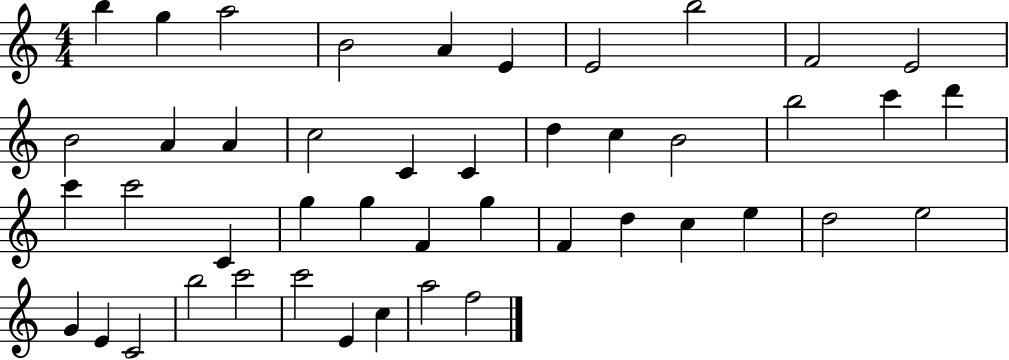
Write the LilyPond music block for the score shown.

{
  \clef treble
  \numericTimeSignature
  \time 4/4
  \key c \major
  b''4 g''4 a''2 | b'2 a'4 e'4 | e'2 b''2 | f'2 e'2 | \break b'2 a'4 a'4 | c''2 c'4 c'4 | d''4 c''4 b'2 | b''2 c'''4 d'''4 | \break c'''4 c'''2 c'4 | g''4 g''4 f'4 g''4 | f'4 d''4 c''4 e''4 | d''2 e''2 | \break g'4 e'4 c'2 | b''2 c'''2 | c'''2 e'4 c''4 | a''2 f''2 | \break \bar "|."
}